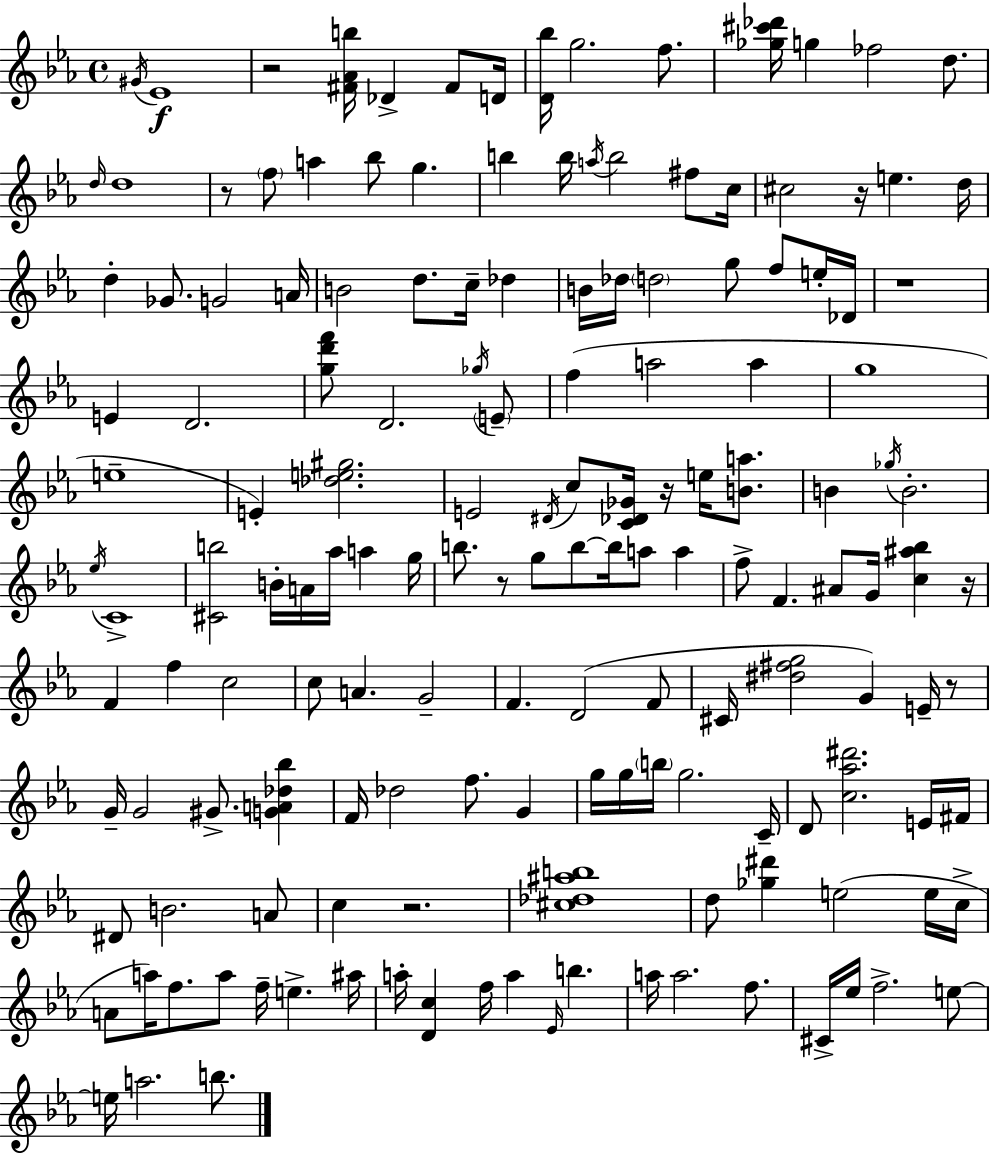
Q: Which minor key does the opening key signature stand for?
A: C minor